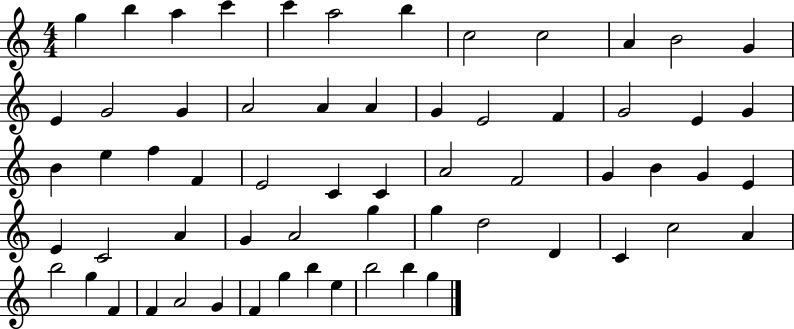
X:1
T:
M:4/4
L:1/8
K:C
g2 b2 a2 c'2 | c'2 a4 b2 | c4 c4 | A2 B4 G2 |
E2 G4 G2 | A4 A2 A2 | G2 E4 F2 | G4 E2 G2 |
B2 e2 f2 F2 | E4 C2 C2 | A4 F4 | G2 B2 G2 E2 |
E2 C4 A2 | G2 A4 g2 | g2 d4 D2 | C2 c4 A2 |
b4 g2 F2 | F2 A4 G2 | F2 g2 b2 e2 | b4 b2 g2 |]